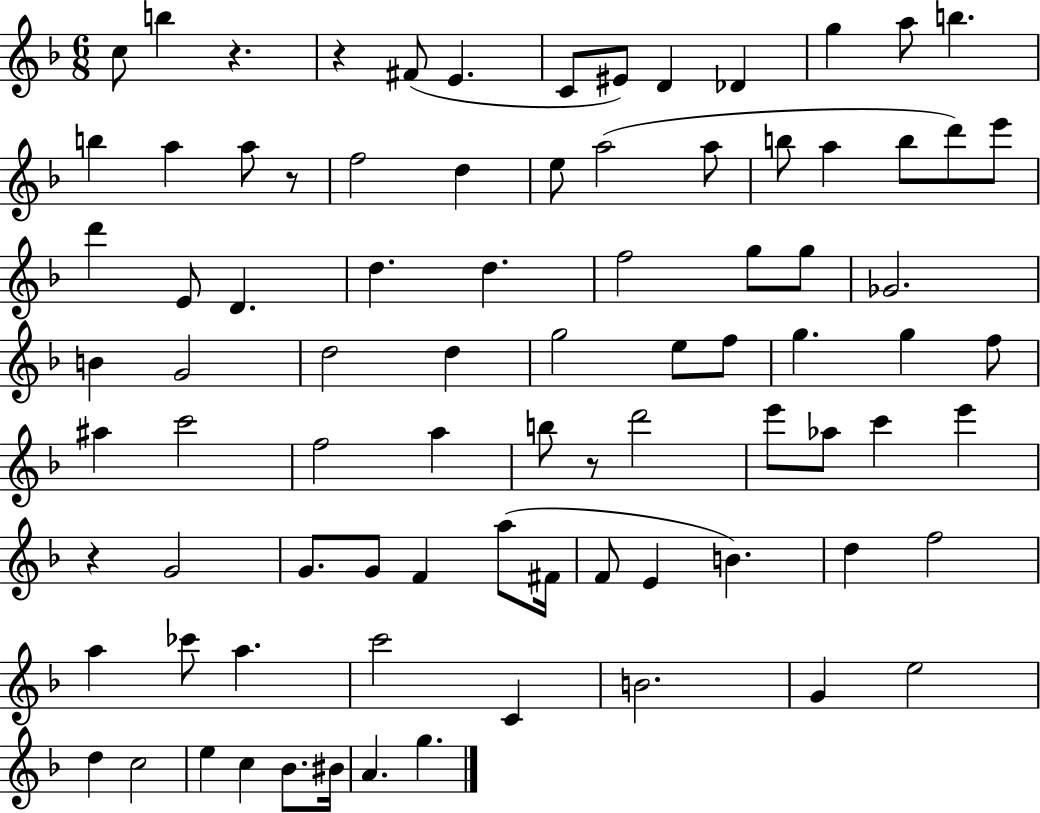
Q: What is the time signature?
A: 6/8